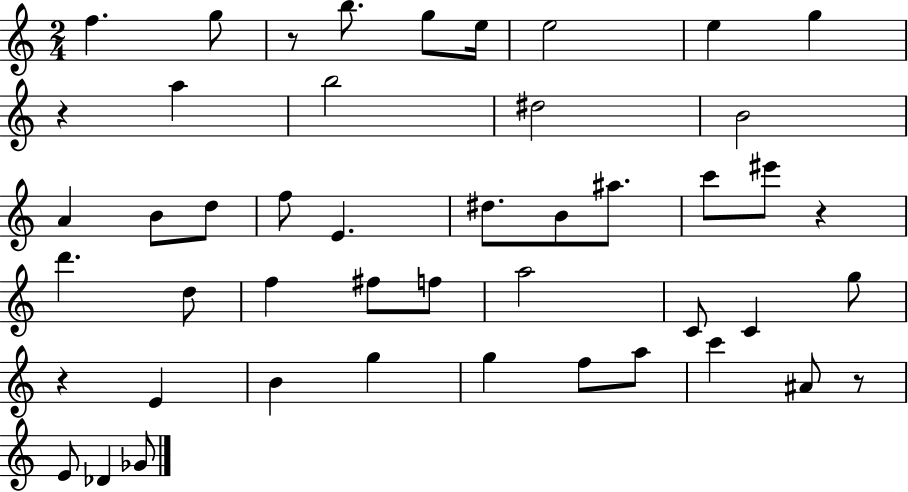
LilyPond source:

{
  \clef treble
  \numericTimeSignature
  \time 2/4
  \key c \major
  f''4. g''8 | r8 b''8. g''8 e''16 | e''2 | e''4 g''4 | \break r4 a''4 | b''2 | dis''2 | b'2 | \break a'4 b'8 d''8 | f''8 e'4. | dis''8. b'8 ais''8. | c'''8 eis'''8 r4 | \break d'''4. d''8 | f''4 fis''8 f''8 | a''2 | c'8 c'4 g''8 | \break r4 e'4 | b'4 g''4 | g''4 f''8 a''8 | c'''4 ais'8 r8 | \break e'8 des'4 ges'8 | \bar "|."
}